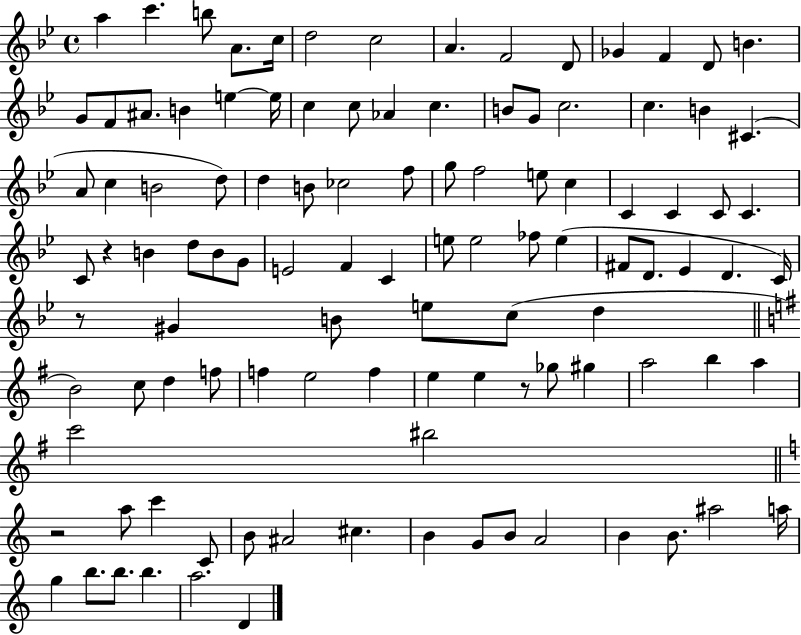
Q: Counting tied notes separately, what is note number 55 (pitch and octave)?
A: E5